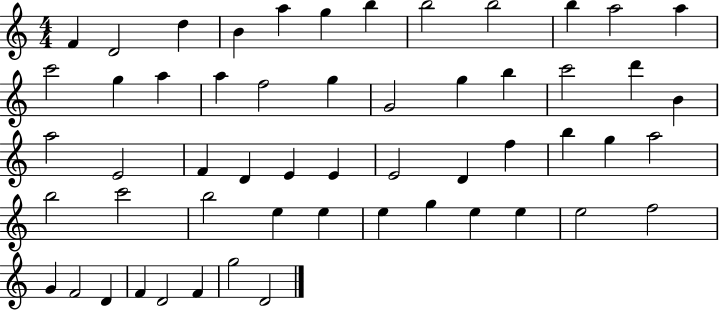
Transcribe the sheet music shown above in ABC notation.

X:1
T:
M:4/4
L:1/8
K:C
F2 D4 d2 | B2 a2 g2 b2 | b4 b4 | b2 a4 a2 |
c'4 g2 a2 | a2 f4 g2 | G4 g2 b2 | c'4 d'2 B2 |
a4 E4 | F2 D2 E2 E2 | E4 D2 f2 | b2 g2 a4 |
b4 c'4 | b4 e2 e2 | e2 g2 e2 e2 | e4 f4 |
G2 F4 D2 | F2 D4 F2 | g4 D4 |]